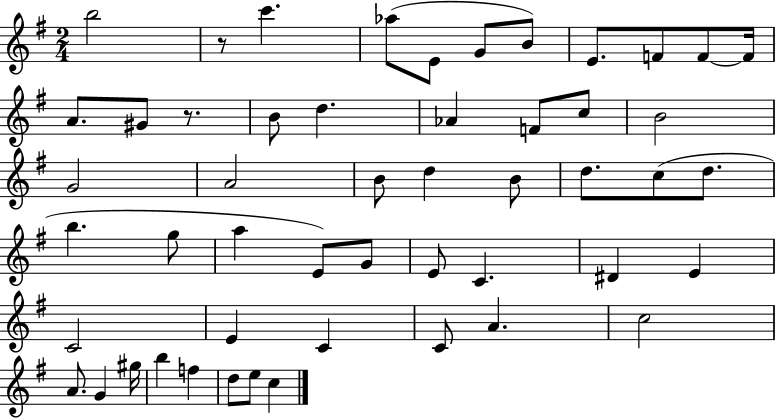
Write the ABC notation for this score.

X:1
T:
M:2/4
L:1/8
K:G
b4 | z c'3 | (_a E G B) | E3/2 =F =F- =F/2 |
A3/2 ^G z3/2 | B d3 | _A2 =F c | B4 |
G4 | A4 | B d2 B | d3/2 (c d3/2 |
b3 g | a2 E) G | E C3 | ^D2 E2 |
C4 | E2 C2 | C A3 | c4 |
A3/2 G2 ^g/2 | b2 =f2 | d e c2 |]